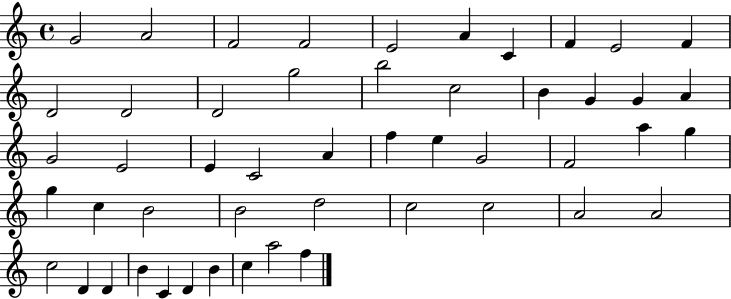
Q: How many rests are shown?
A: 0